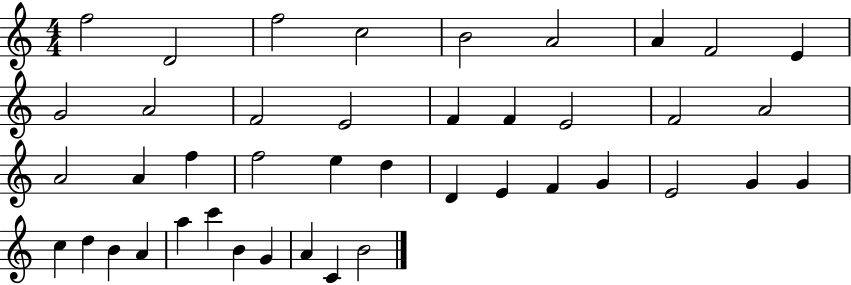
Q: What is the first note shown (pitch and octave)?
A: F5